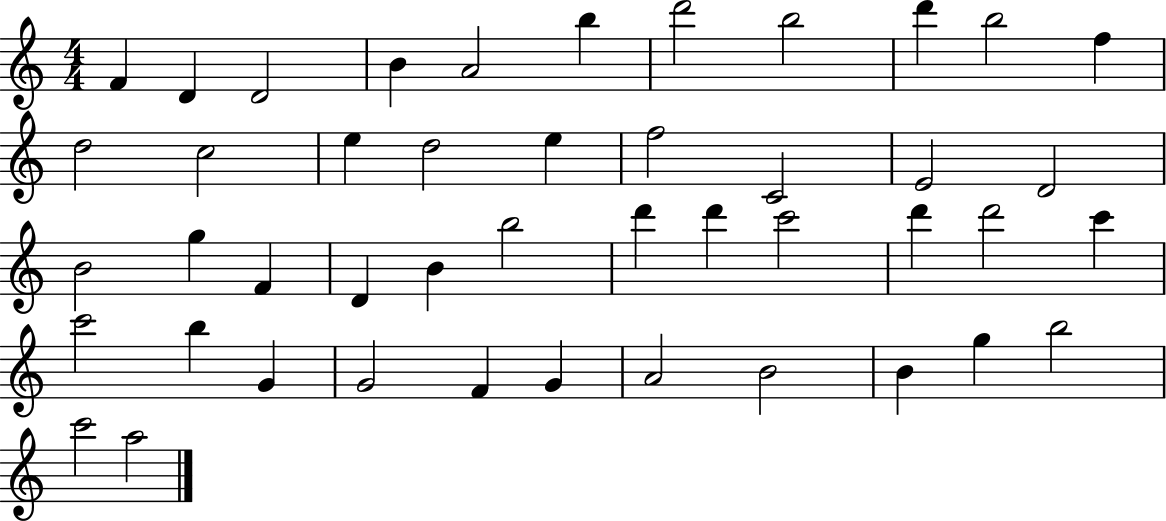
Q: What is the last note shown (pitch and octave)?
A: A5